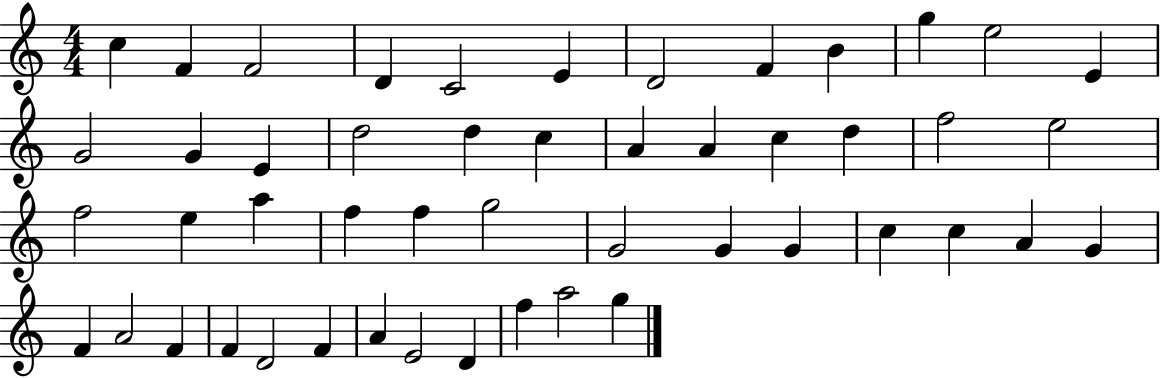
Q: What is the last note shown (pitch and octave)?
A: G5